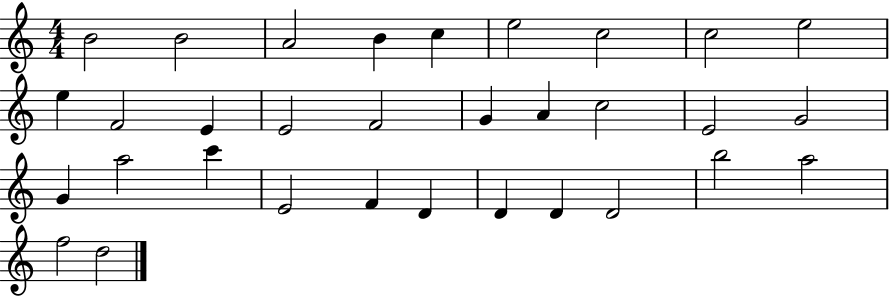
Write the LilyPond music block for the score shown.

{
  \clef treble
  \numericTimeSignature
  \time 4/4
  \key c \major
  b'2 b'2 | a'2 b'4 c''4 | e''2 c''2 | c''2 e''2 | \break e''4 f'2 e'4 | e'2 f'2 | g'4 a'4 c''2 | e'2 g'2 | \break g'4 a''2 c'''4 | e'2 f'4 d'4 | d'4 d'4 d'2 | b''2 a''2 | \break f''2 d''2 | \bar "|."
}